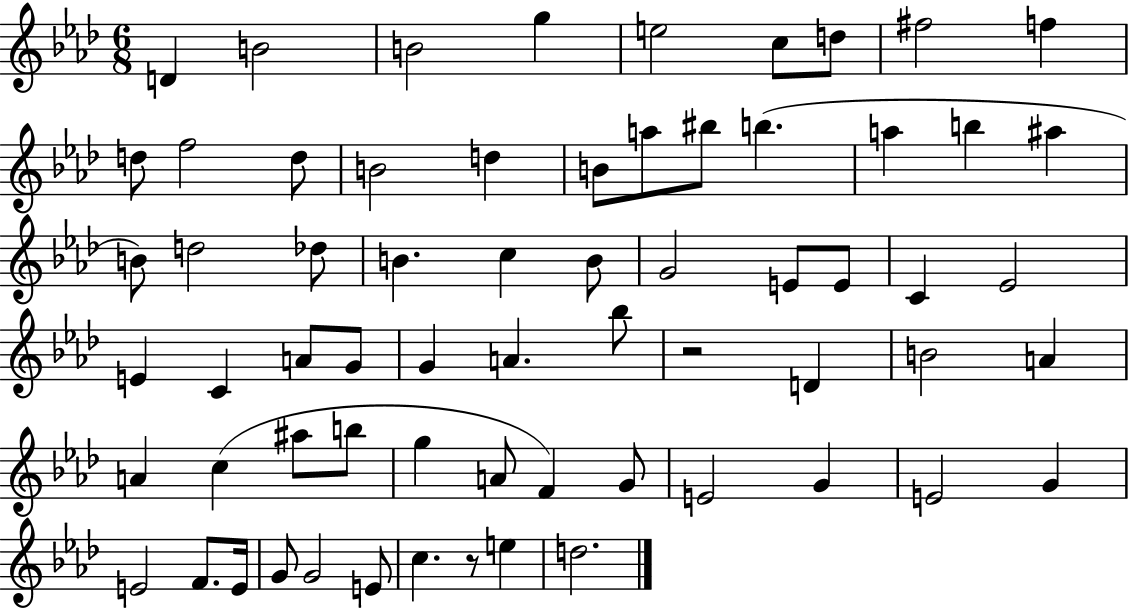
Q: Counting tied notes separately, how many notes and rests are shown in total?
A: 65